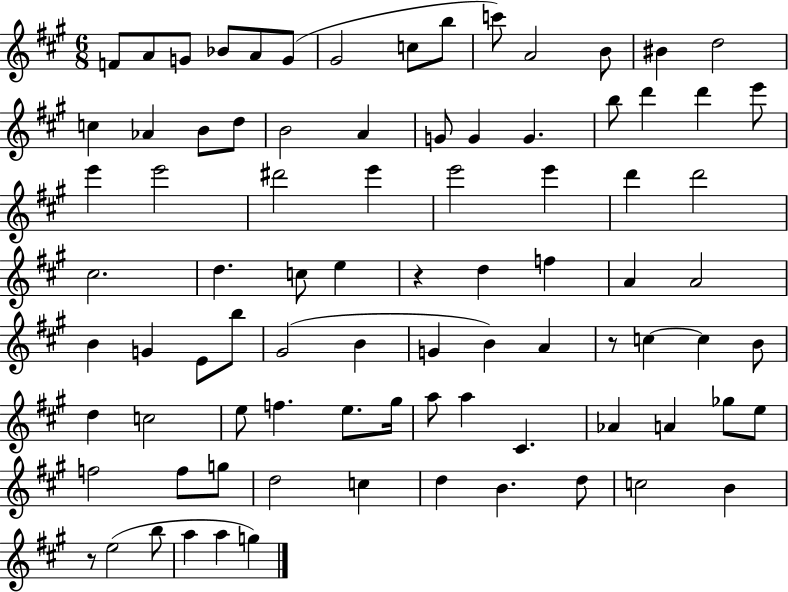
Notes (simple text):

F4/e A4/e G4/e Bb4/e A4/e G4/e G#4/h C5/e B5/e C6/e A4/h B4/e B#4/q D5/h C5/q Ab4/q B4/e D5/e B4/h A4/q G4/e G4/q G4/q. B5/e D6/q D6/q E6/e E6/q E6/h D#6/h E6/q E6/h E6/q D6/q D6/h C#5/h. D5/q. C5/e E5/q R/q D5/q F5/q A4/q A4/h B4/q G4/q E4/e B5/e G#4/h B4/q G4/q B4/q A4/q R/e C5/q C5/q B4/e D5/q C5/h E5/e F5/q. E5/e. G#5/s A5/e A5/q C#4/q. Ab4/q A4/q Gb5/e E5/e F5/h F5/e G5/e D5/h C5/q D5/q B4/q. D5/e C5/h B4/q R/e E5/h B5/e A5/q A5/q G5/q